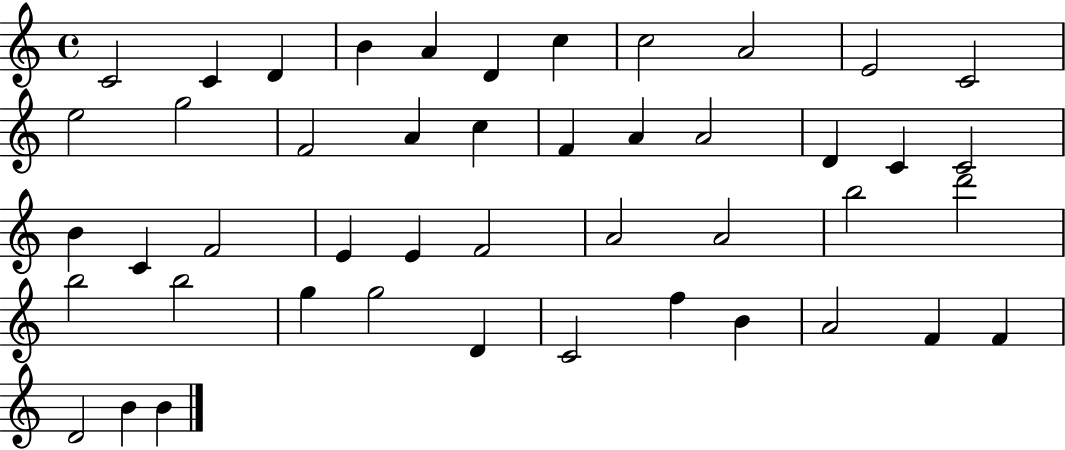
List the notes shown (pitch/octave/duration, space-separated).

C4/h C4/q D4/q B4/q A4/q D4/q C5/q C5/h A4/h E4/h C4/h E5/h G5/h F4/h A4/q C5/q F4/q A4/q A4/h D4/q C4/q C4/h B4/q C4/q F4/h E4/q E4/q F4/h A4/h A4/h B5/h D6/h B5/h B5/h G5/q G5/h D4/q C4/h F5/q B4/q A4/h F4/q F4/q D4/h B4/q B4/q